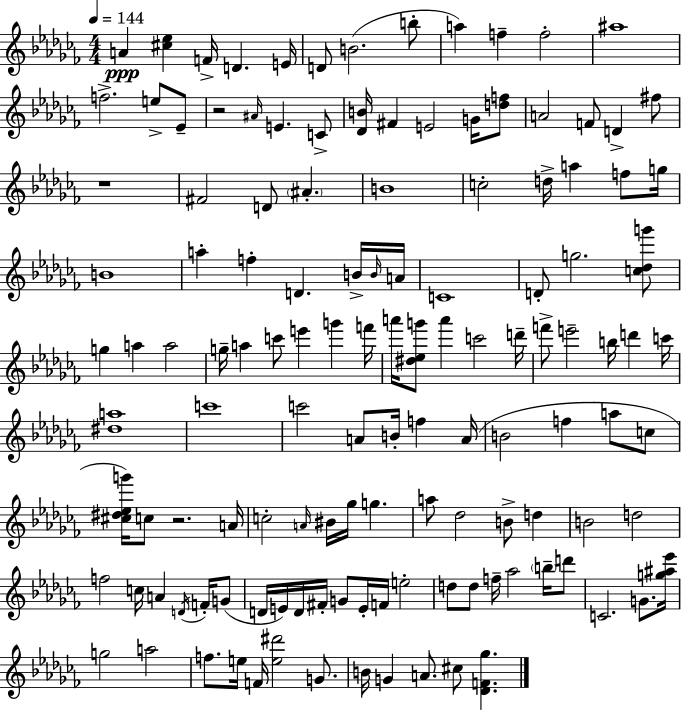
A4/q [C#5,Eb5]/q F4/s D4/q. E4/s D4/e B4/h. B5/e A5/q F5/q F5/h A#5/w F5/h. E5/e Eb4/e R/h {A#4/s} E4/q. C4/e [Db4,B4]/s F#4/q E4/h G4/s [D5,F5]/e A4/h F4/e D4/q F#5/e R/w F#4/h D4/e A#4/q. B4/w C5/h D5/s A5/q F5/e G5/s B4/w A5/q F5/q D4/q. B4/s {B4/s} A4/s C4/w D4/e G5/h. [C5,Db5,G6]/e G5/q A5/q A5/h G5/s A5/q C6/e E6/q G6/q F6/s A6/s [D#5,Eb5,G6]/e A6/q C6/h D6/s F6/e E6/h B5/s D6/q C6/s [D#5,A5]/w C6/w C6/h A4/e B4/s F5/q A4/s B4/h F5/q A5/e C5/e [C#5,D#5,Eb5,G6]/s C5/e R/h. A4/s C5/h {A4/s} B#4/s Gb5/s G5/q. A5/e Db5/h B4/e D5/q B4/h D5/h F5/h C5/s A4/q {D4/s} F4/s G4/e D4/s E4/s D4/s F#4/s G4/e E4/s F4/s E5/h D5/e D5/e F5/s Ab5/h B5/s D6/e C4/h. G4/e. [G5,A#5,Eb6]/s G5/h A5/h F5/e. E5/s F4/s [E5,D#6]/h G4/e. B4/s G4/q A4/e. C#5/e [Db4,F4,Gb5]/q.